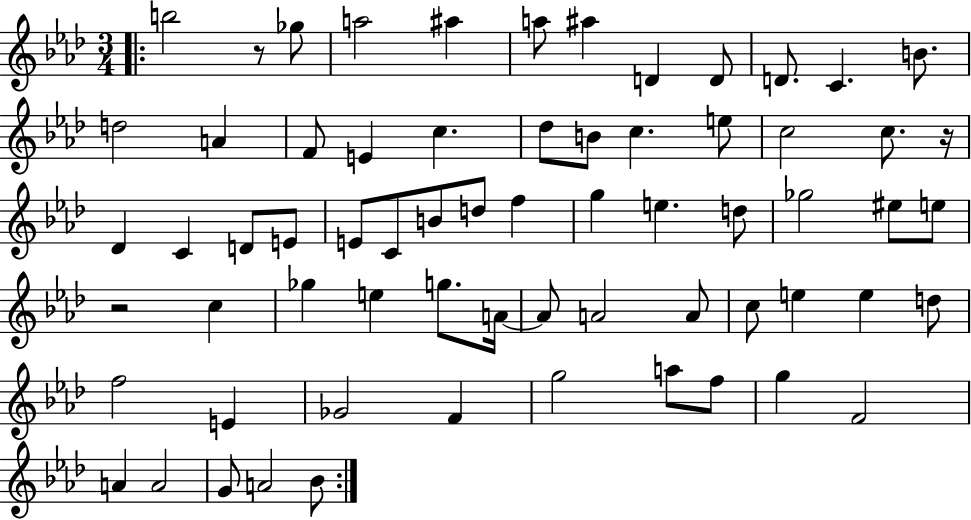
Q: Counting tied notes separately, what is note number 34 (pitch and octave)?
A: D5